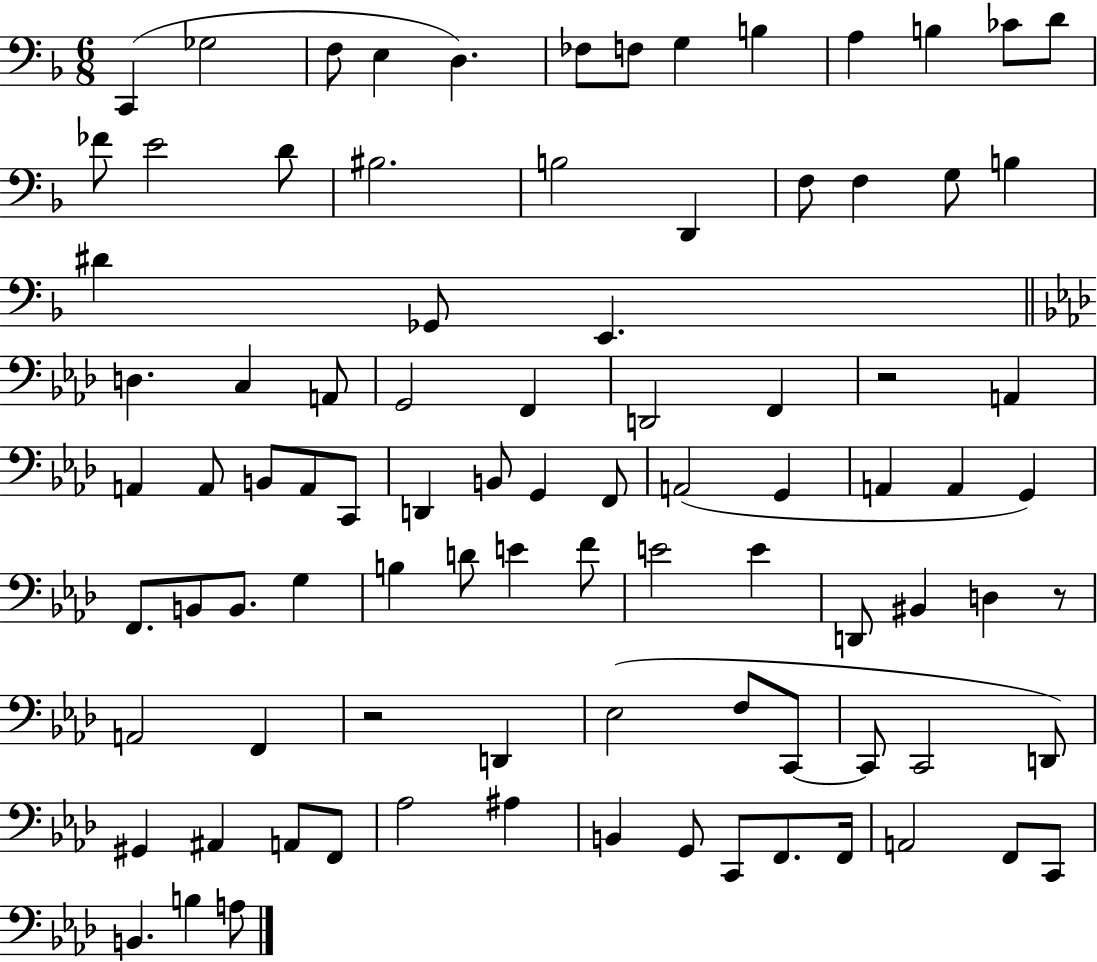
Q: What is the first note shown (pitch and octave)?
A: C2